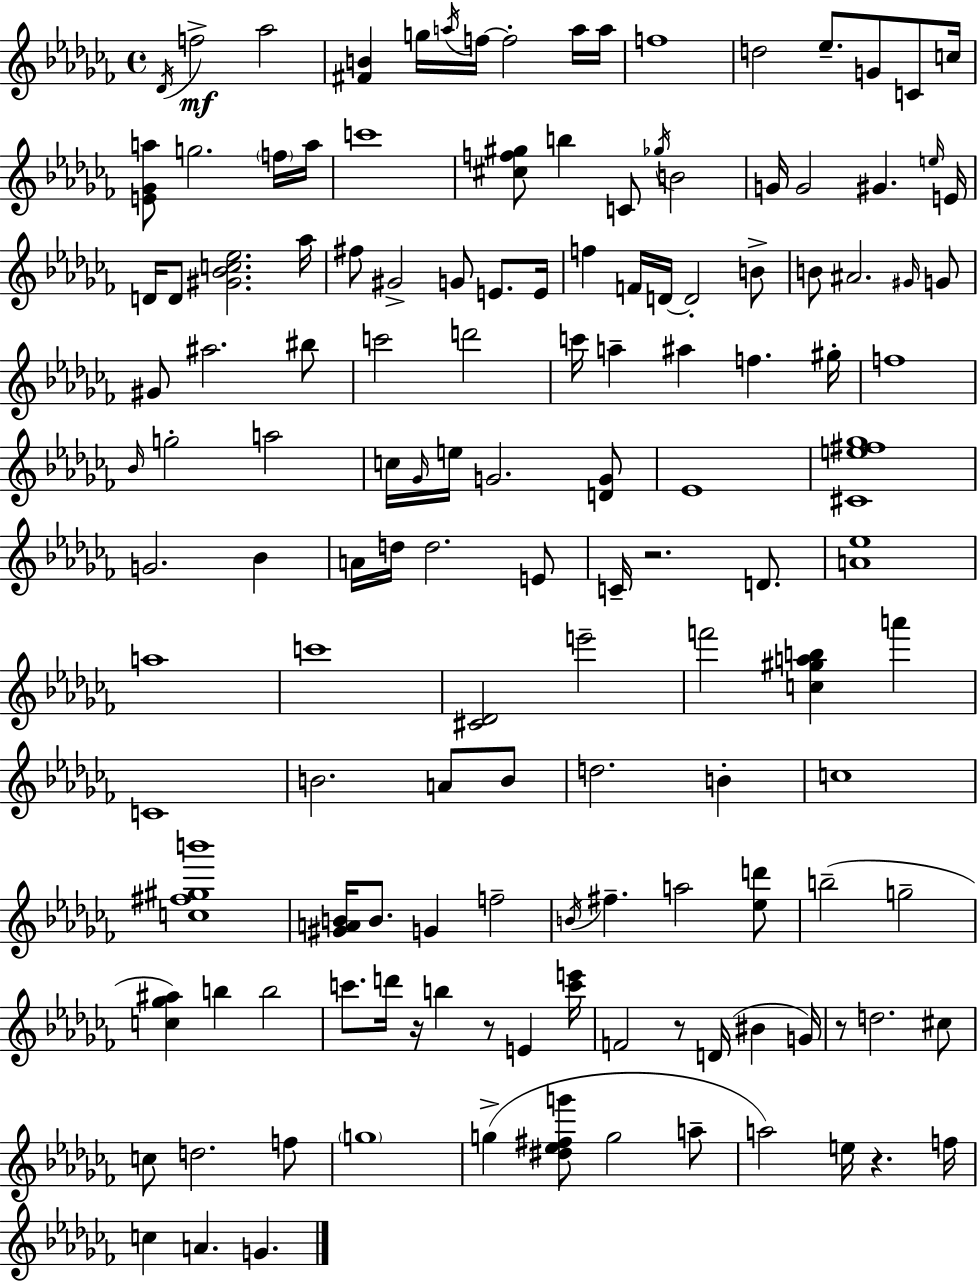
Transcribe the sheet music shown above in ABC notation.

X:1
T:
M:C
L:1/8
K:Abm
{/D/2} !mf!!accent!=f4 a4 | [^F=B]2 =g/2 {/=a/2} =f/2- .=f4 =a/2 =a/2 | =f8 | =d4 !tenuto!e3/2 =G =C =c/2 |
[=EG=a] =g6 =f/2 =a/2 | =c'8 | [^c=f^g] =b2 =C {/_g/2} =B4 | =G/2 =G4 ^G3 {=e/2} =E/2 |
=D/2 =D [^GB=ce]6 a/2 | ^f !accent!^G4 =G =E3/2 =E/2 | =f2 =F/2 =D/2- .=D4 !accent!=B | =B ^A6 {^G/2} =G |
^G ^a6 ^b | =c'4 =d'4 | =c'/2 !tenuto!=a2 ^a2 =f3 .^g/2 | =f8 |
{B/2} .=g4 =a4 | =c/2 {G/2} =e/2 =G6 [=D=G] | E8 | [^C=e^fg]8 |
=G6 B2 | =A/2 =d/2 =d6 =E | !tenuto!=C/2 z6 =D3/2 | [=Ae]8 |
=a8 | =c'8 | [^CD]4 !tenuto!=e'4 | =f'4 [=c^g=a=b]2 =a'2 |
=C8 | =B6 =A =B | =d6 .=B2 | =c8 |
[=c^f^g=b']8 | [^G=A=B]/2 =B3/2 =G2 !tenuto!=f4 | {/=B/2} !tenuto!^f3 =a4 [e=d'] | (!tenuto!=b4 !tenuto!=g4 |
[=cg^a]2) =b2 =b4 | =c'3/2 =d'/2 z/2 =b2 z =E2 [=c'=e']/2 | =F4 z (=D/2 ^B2 =G/2) | z =d6 ^c |
=c =d6 =f | =g8 | (!accent!=g2 [^de^f=g'] =g4 !tenuto!=a | =a4) =e/2 z3 =f/2 |
=c2 =A3 =G3 |]